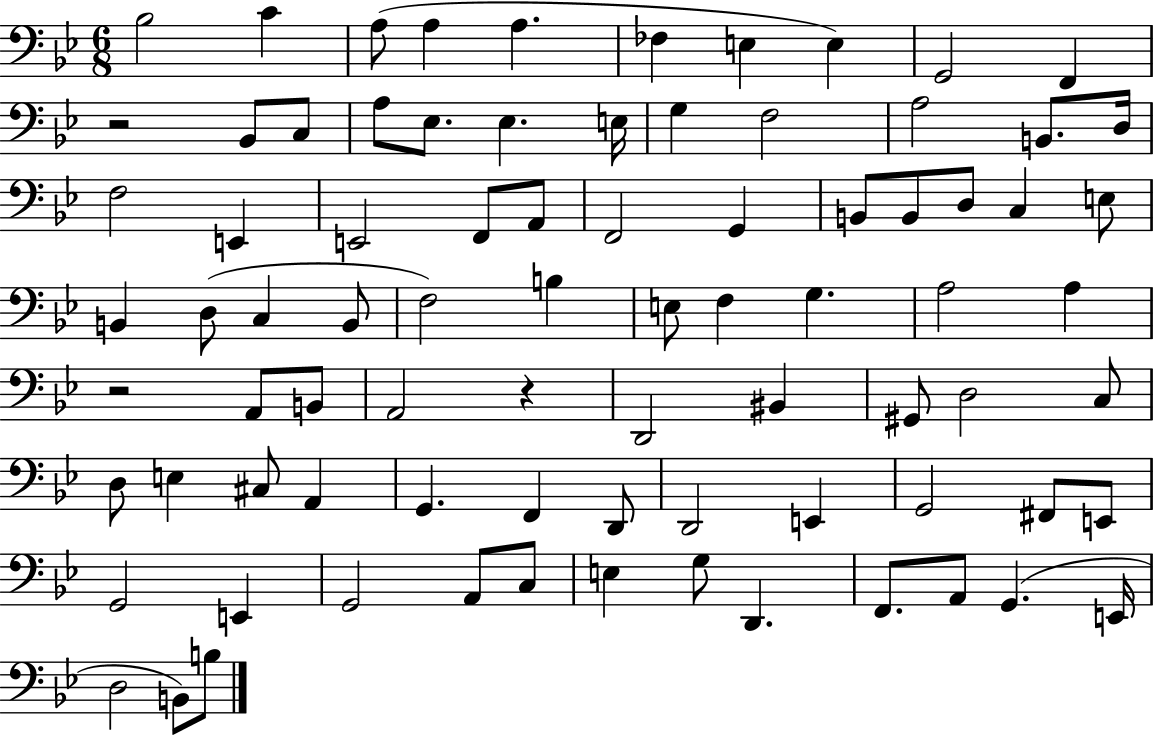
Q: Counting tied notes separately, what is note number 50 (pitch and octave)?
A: G#2